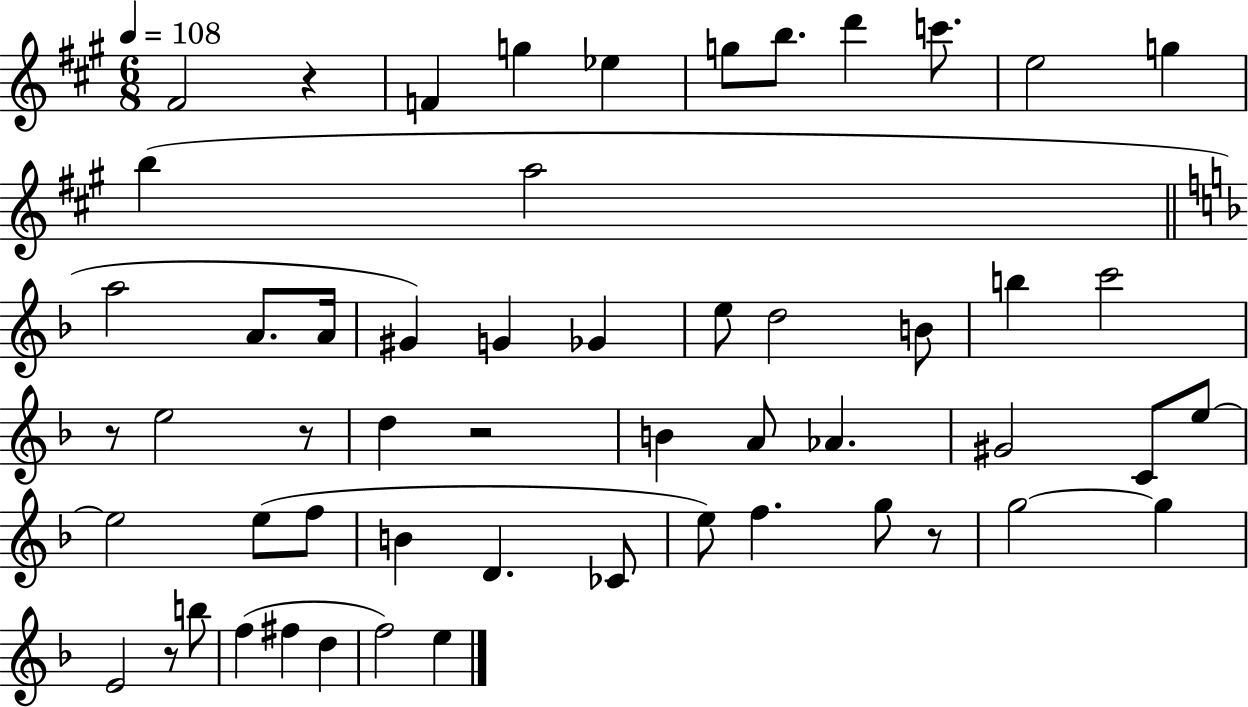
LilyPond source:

{
  \clef treble
  \numericTimeSignature
  \time 6/8
  \key a \major
  \tempo 4 = 108
  fis'2 r4 | f'4 g''4 ees''4 | g''8 b''8. d'''4 c'''8. | e''2 g''4 | \break b''4( a''2 | \bar "||" \break \key d \minor a''2 a'8. a'16 | gis'4) g'4 ges'4 | e''8 d''2 b'8 | b''4 c'''2 | \break r8 e''2 r8 | d''4 r2 | b'4 a'8 aes'4. | gis'2 c'8 e''8~ | \break e''2 e''8( f''8 | b'4 d'4. ces'8 | e''8) f''4. g''8 r8 | g''2~ g''4 | \break e'2 r8 b''8 | f''4( fis''4 d''4 | f''2) e''4 | \bar "|."
}